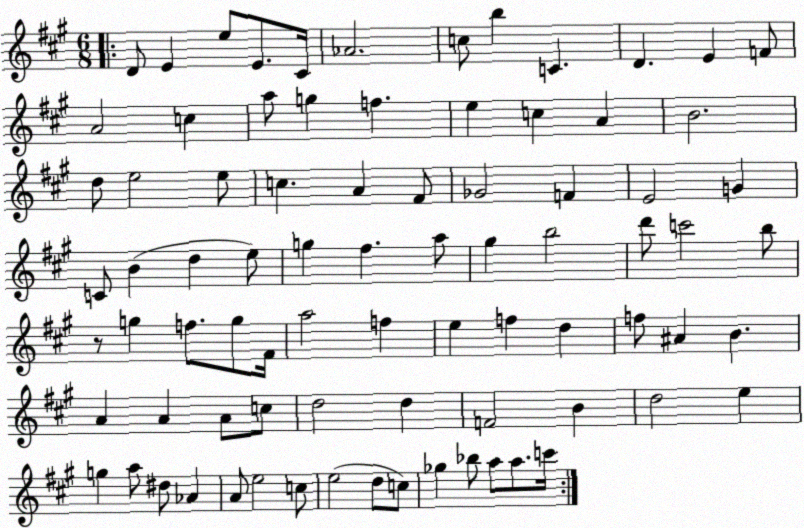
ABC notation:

X:1
T:
M:6/8
L:1/8
K:A
|: D E2 e E3/2 C/2 | _A6 | =c b2 =C3 | D3 E2 =F |
A4 =c2 | a =g2 =f3 | e2 =c2 A2 | B6 |
d e4 e | =c3 A2 F | _G4 =F2 | E4 =G2 |
=C (B2 d2 e) | =g2 f3 a | g2 b4 | d' =c'4 b |
z =g2 =f3/2 =g ^F/2 | a4 =f2 | e2 =f2 d2 | =f ^A2 B3 |
A2 A2 A =c | d4 d2 | =F4 B2 | d4 e2 |
=g2 a ^d _A2 | A e4 =c | (e4 d =c) | _g2 _b a a3/2 =c'/2 :|